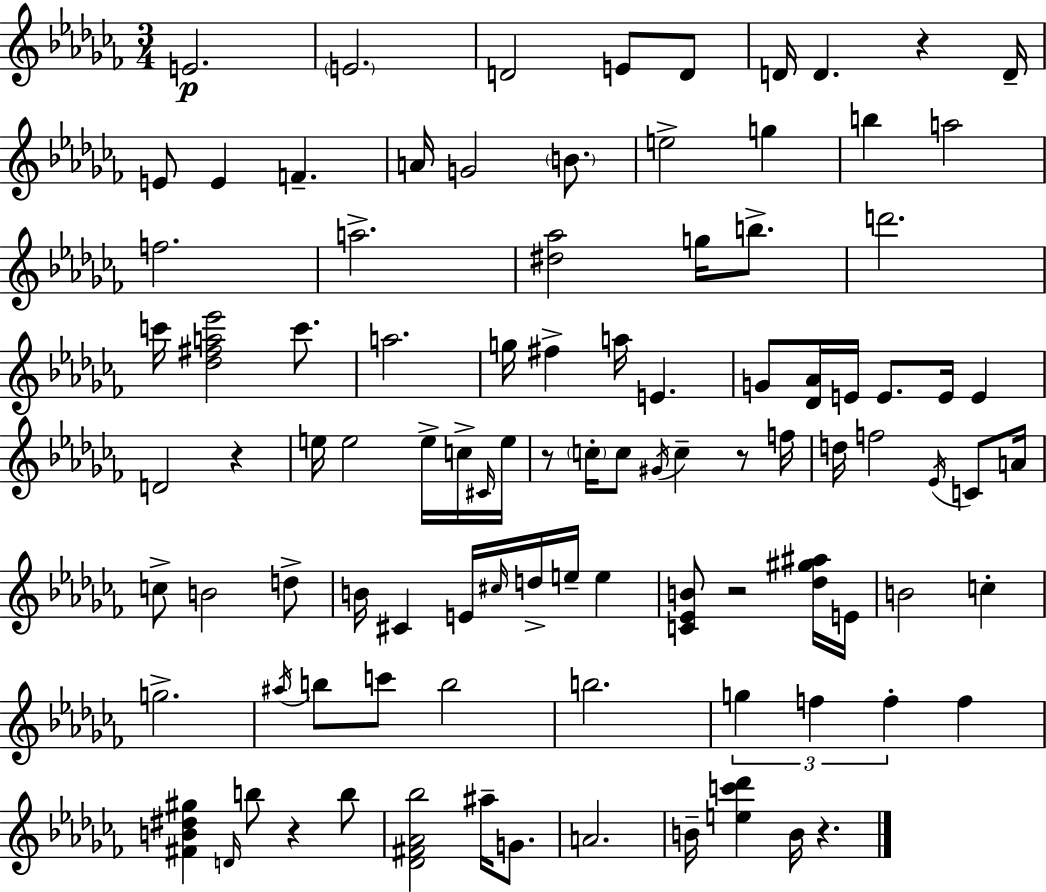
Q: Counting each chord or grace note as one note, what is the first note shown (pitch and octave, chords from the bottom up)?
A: E4